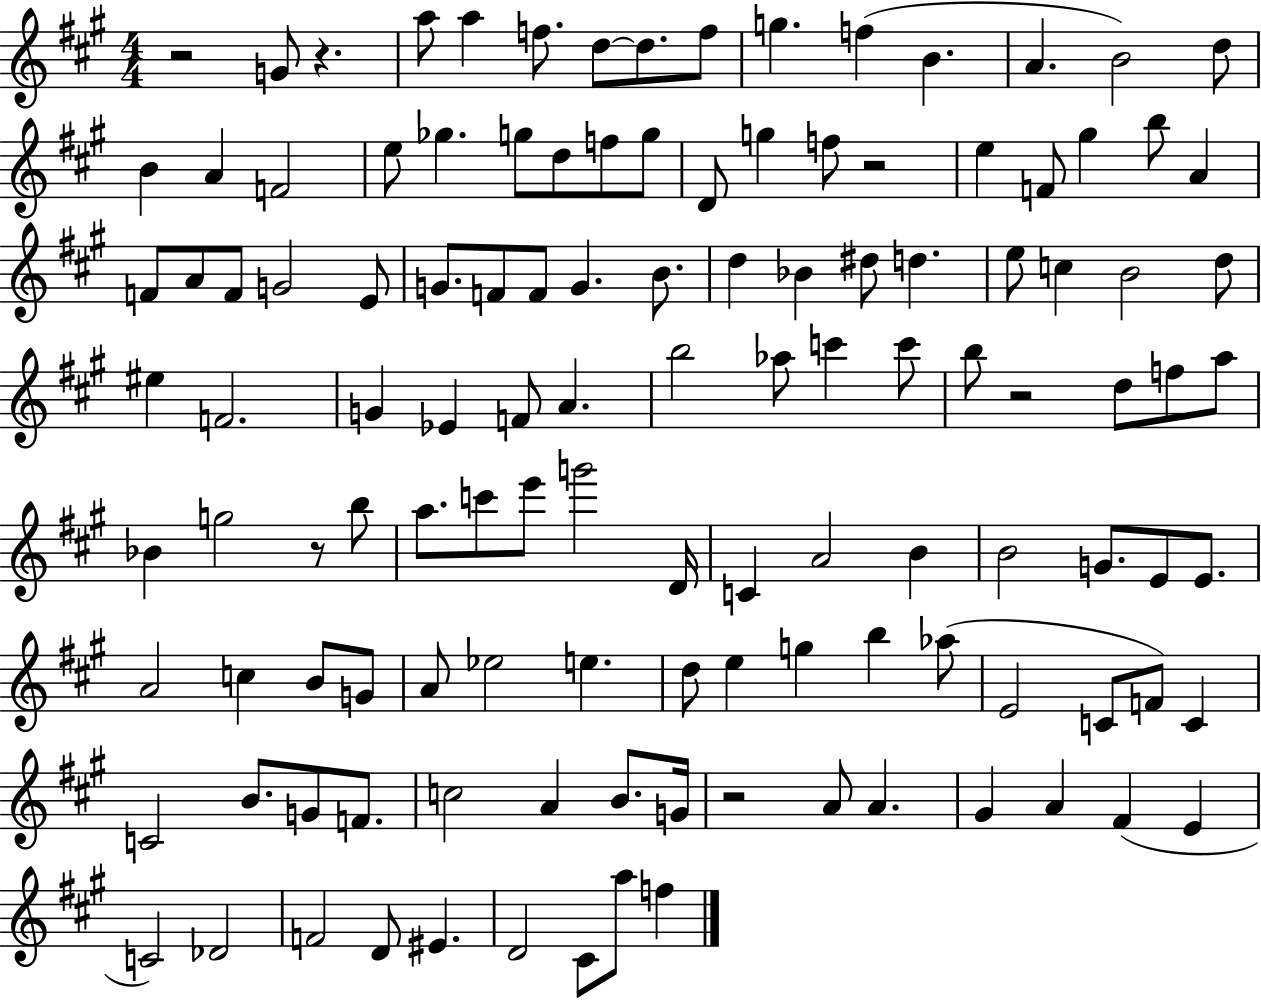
X:1
T:
M:4/4
L:1/8
K:A
z4 =G z3 | a a2 =f3/2 d- d3/2 =f | =g3 (=f2 B3 | A3 B4) d |
B2 A2 =F4 | e _g3 =g d =f =g | D =g2 =f z4 | e2 =F g2 b A2 |
=F A =F =G4 E | =G3/2 =F =F =G3 B3/2 | d2 _B2 ^d =d3 | e =c2 B4 d |
^e2 =F6 | =G2 _E2 =F A3 | b4 _a =c'2 =c' | b z4 d =f a |
_B2 =g4 z =b | a3/2 =c' e' =g'4 D/2 | =C2 A4 B2 | B4 =G3/2 E E3/2 |
A4 =c2 B =G | A _e4 =e3 | d e2 =g2 b2 (_a | E4 =C =F) =C2 |
=C4 B3/2 =G =F3/2 | =c4 A2 B3/2 =G/2 | z4 A A3 | G2 A2 (F2 E2 |
=C4) _D4 | =F4 D ^E3 | D4 C a =f2 |]